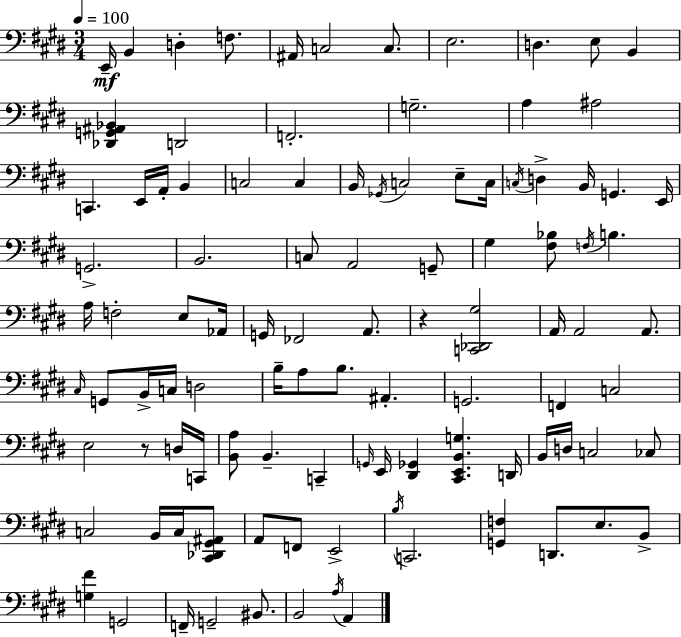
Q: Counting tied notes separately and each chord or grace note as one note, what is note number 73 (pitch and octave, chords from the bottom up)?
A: E2